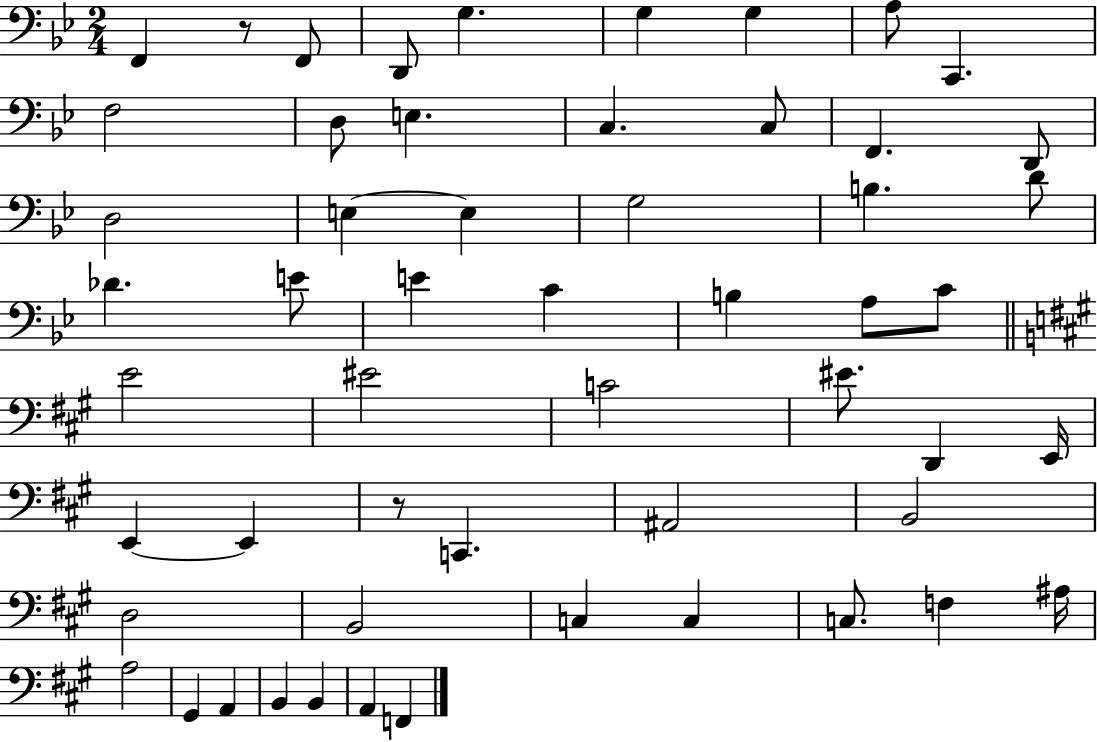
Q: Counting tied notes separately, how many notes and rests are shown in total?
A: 55